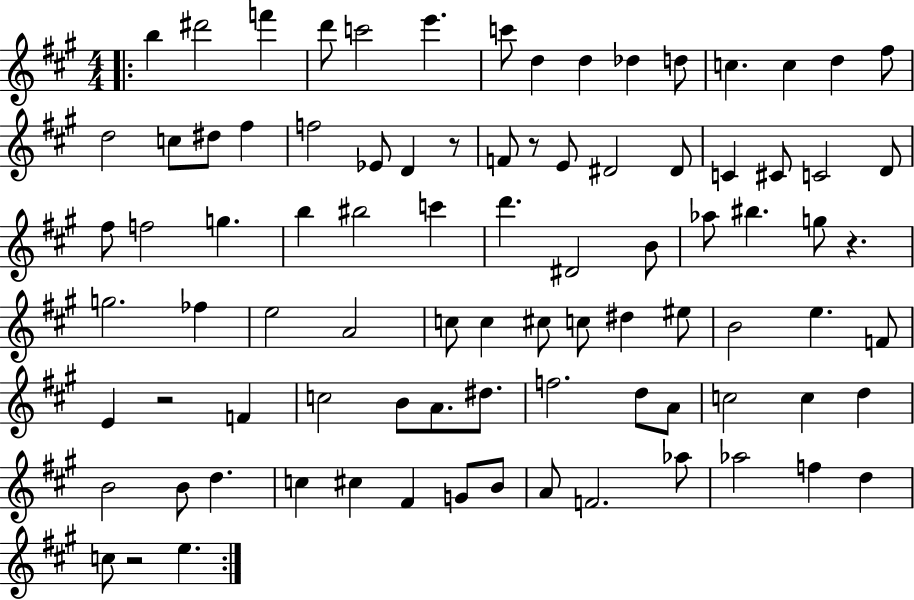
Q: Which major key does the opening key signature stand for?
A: A major